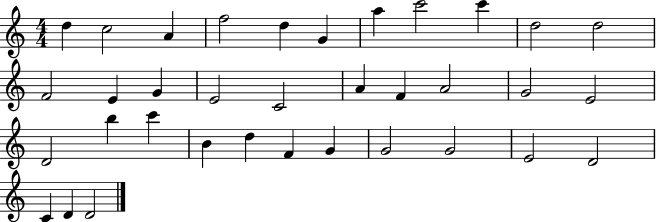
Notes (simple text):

D5/q C5/h A4/q F5/h D5/q G4/q A5/q C6/h C6/q D5/h D5/h F4/h E4/q G4/q E4/h C4/h A4/q F4/q A4/h G4/h E4/h D4/h B5/q C6/q B4/q D5/q F4/q G4/q G4/h G4/h E4/h D4/h C4/q D4/q D4/h